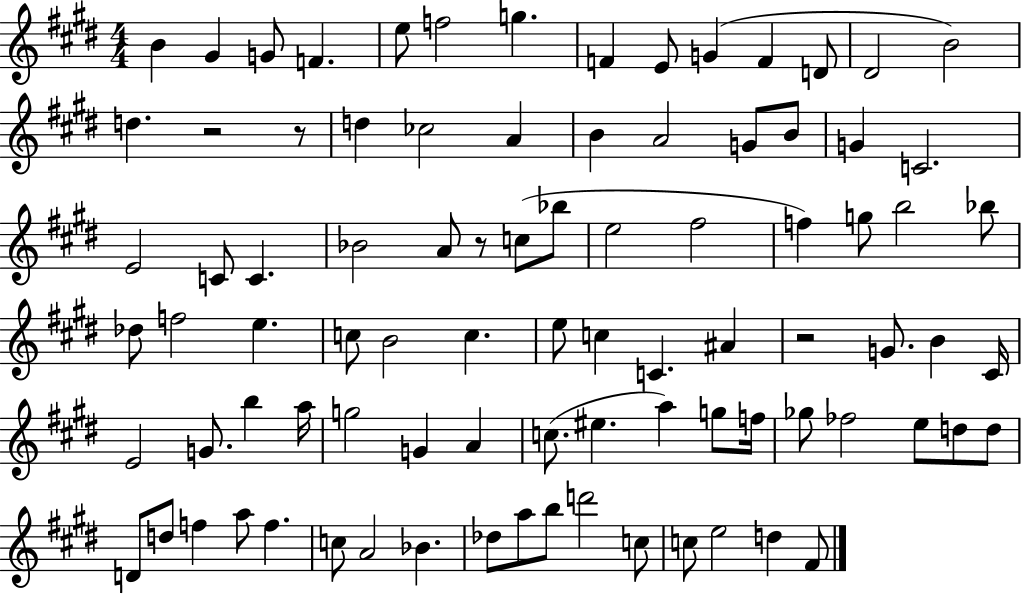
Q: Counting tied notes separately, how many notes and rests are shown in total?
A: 88